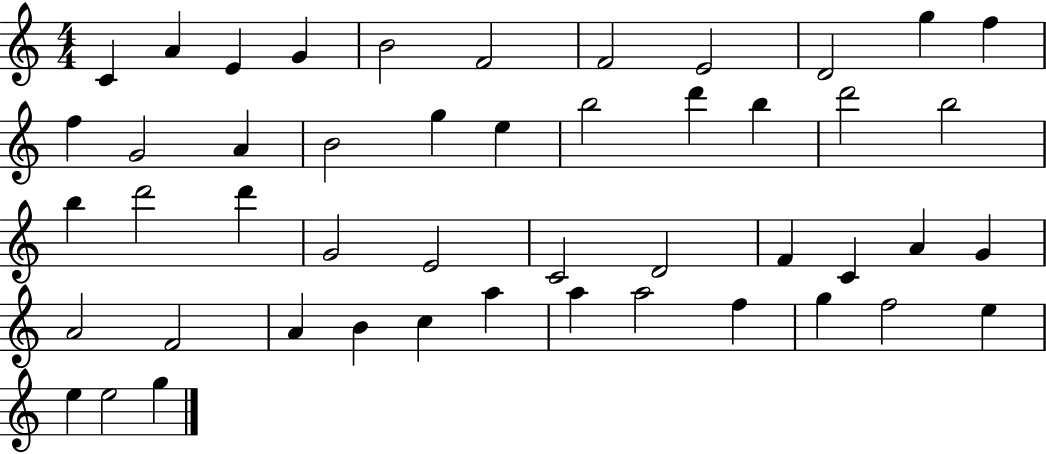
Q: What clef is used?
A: treble